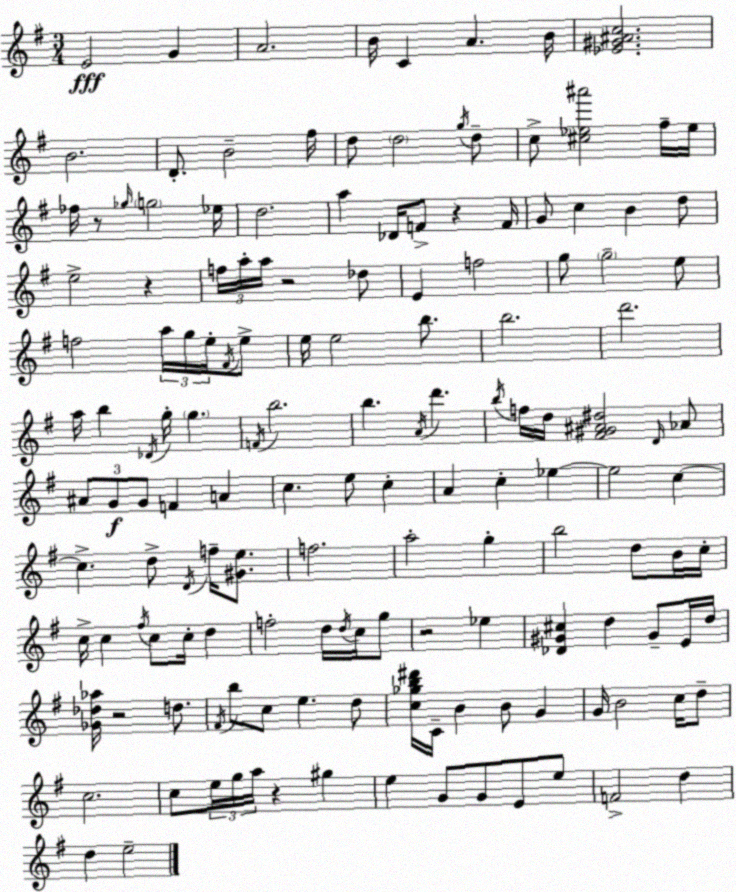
X:1
T:
M:3/4
L:1/8
K:G
!fff!E4 G2 | A6 | B/2 C2 A3 B/2 | [_E^G^Ac]6 |
B6 | .D3/2 !tenuto!B4 f/2 | d d4 {/g/2} !tenuto!d | !accent!c [^c_e^a']4 !tenuto!f/2 _e/2 |
_f/2 z {_g/2} =g4 _e/2 | d6 | a2 _D/2 !accent!=F z2 =F/2 | G c2 B2 d |
!accent!e4 z2 | (3=f/2 .a/2 a/2 z4 _d | E2 =f4 | g !tenuto!g4 e |
=f4 (3a/2 g/2 .e/2 {/^F/2} !accent!e | e/2 e4 b3/2 | b6 | d'6 |
a/2 b2 {/_D/2} .g/2 g3 | {/=F/2} b6 | b3 {/A/2} d'3 | {/b/2} =f/2 d/2 [^F^G^A^d]4 {=D/2} _A |
(3^A !f!G G =F2 =A2 | c3 e .c2 | A2 .c2 _e2- | _e4 c2- |
!accent!c3 !accent!d {/D/2} !tenuto!=f/2 [^Ge]3/2 | =f6 | .a4 .g2 | b4 d B/2 .c/2 |
!accent!c/2 c2 {/f/2} c .c/2 d2 | .=f4 d/2 {/d/2} c/2 g | z4 _e2 | [_D^G^c]2 =d2 !tenuto!^G E/2 =d/2 |
[_G_d_a]/2 z4 =d3/2 | {/F/2} b c e3 d | [c_gb^d']/2 !tenuto!C/2 B2 B =G2 | G/2 B4 c/2 !tenuto!d |
c6 | c (3e/2 g/2 a/2 z2 ^g2 | e2 G G E e | !accent!=F4 d2 |
d2 !tenuto!e4 |]